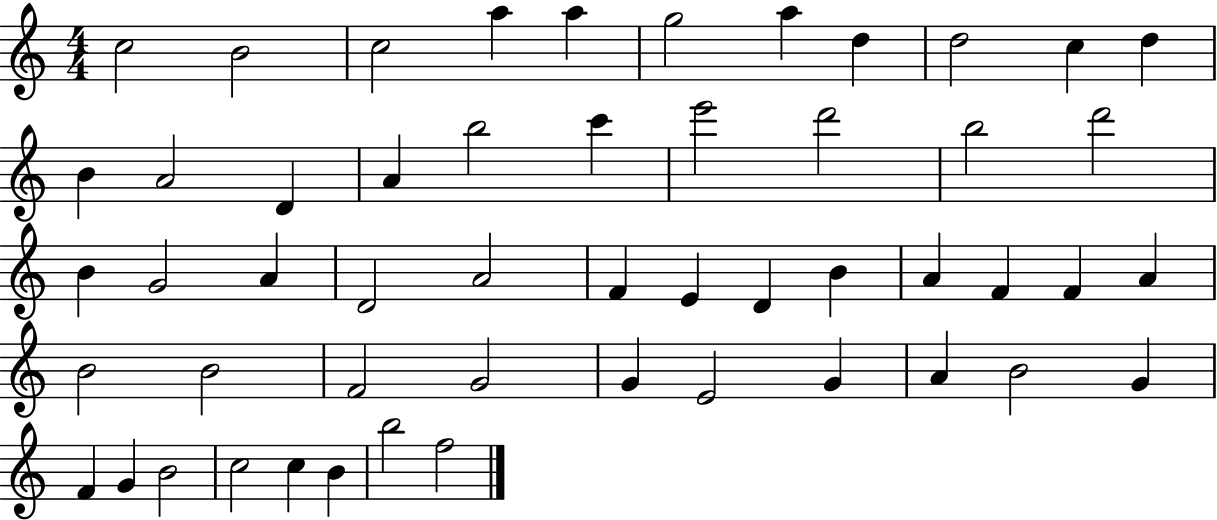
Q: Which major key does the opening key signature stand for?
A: C major